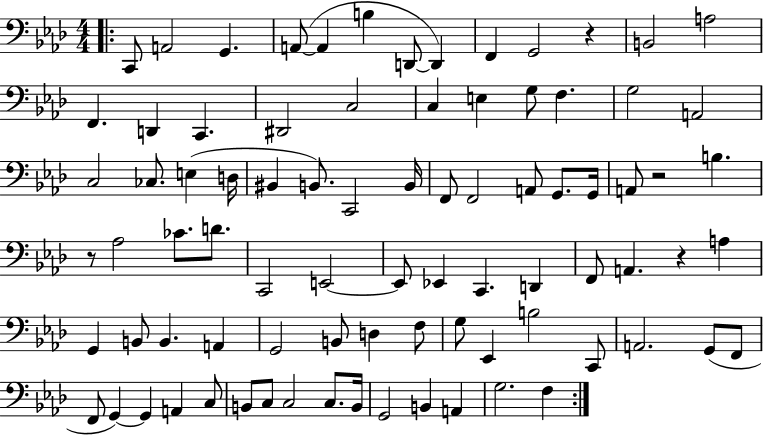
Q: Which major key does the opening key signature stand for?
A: Ab major